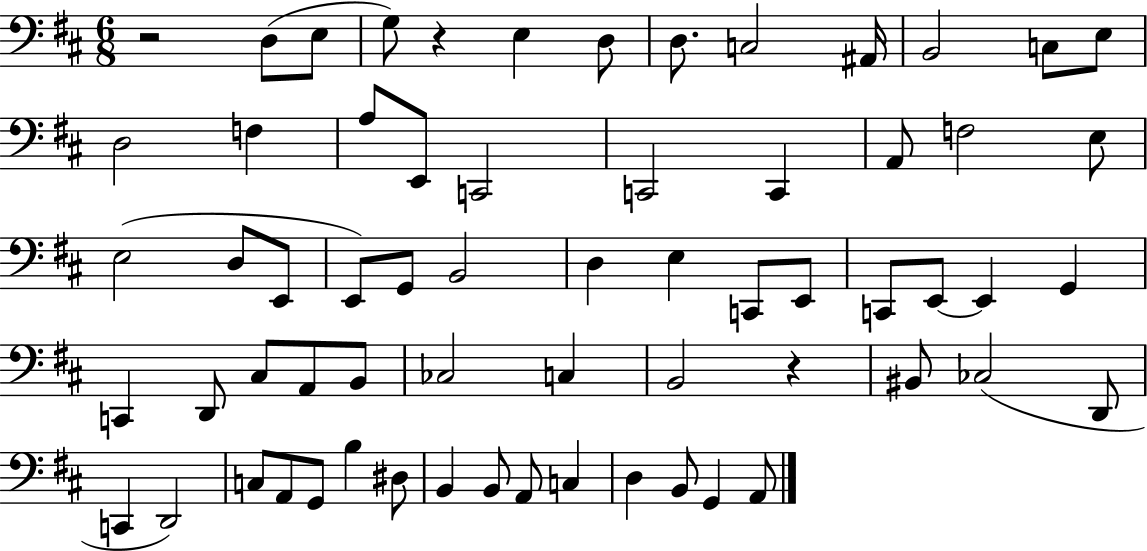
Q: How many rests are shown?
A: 3